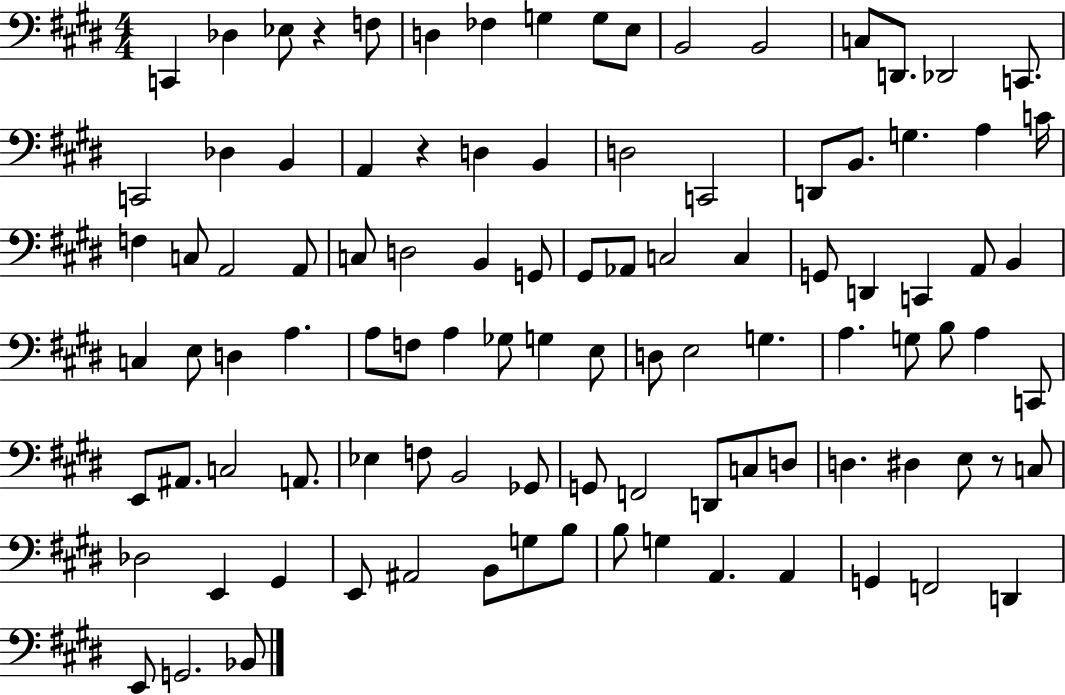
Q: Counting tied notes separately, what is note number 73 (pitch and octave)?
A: F2